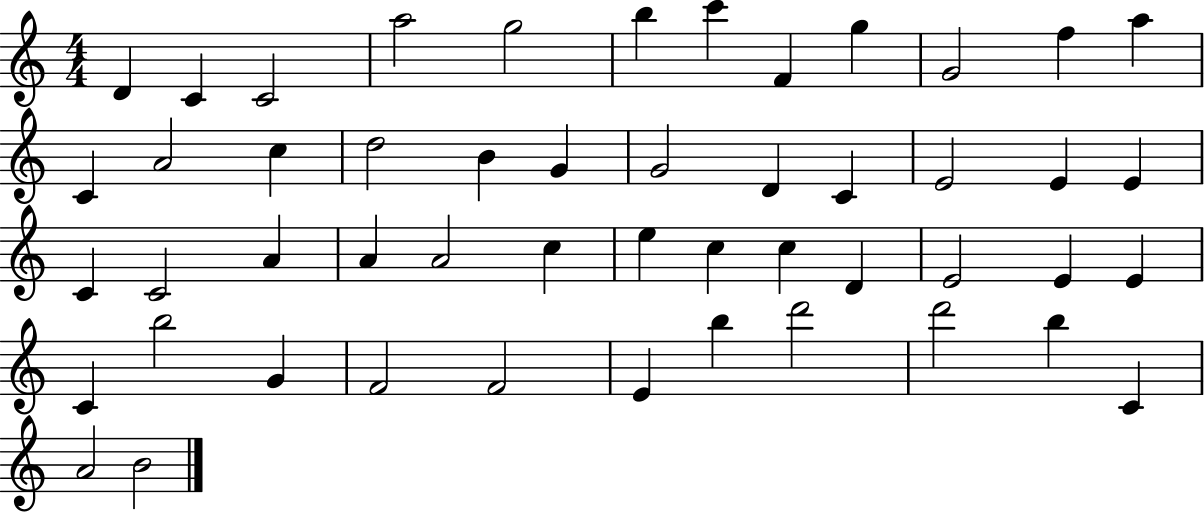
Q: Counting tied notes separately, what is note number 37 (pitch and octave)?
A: E4